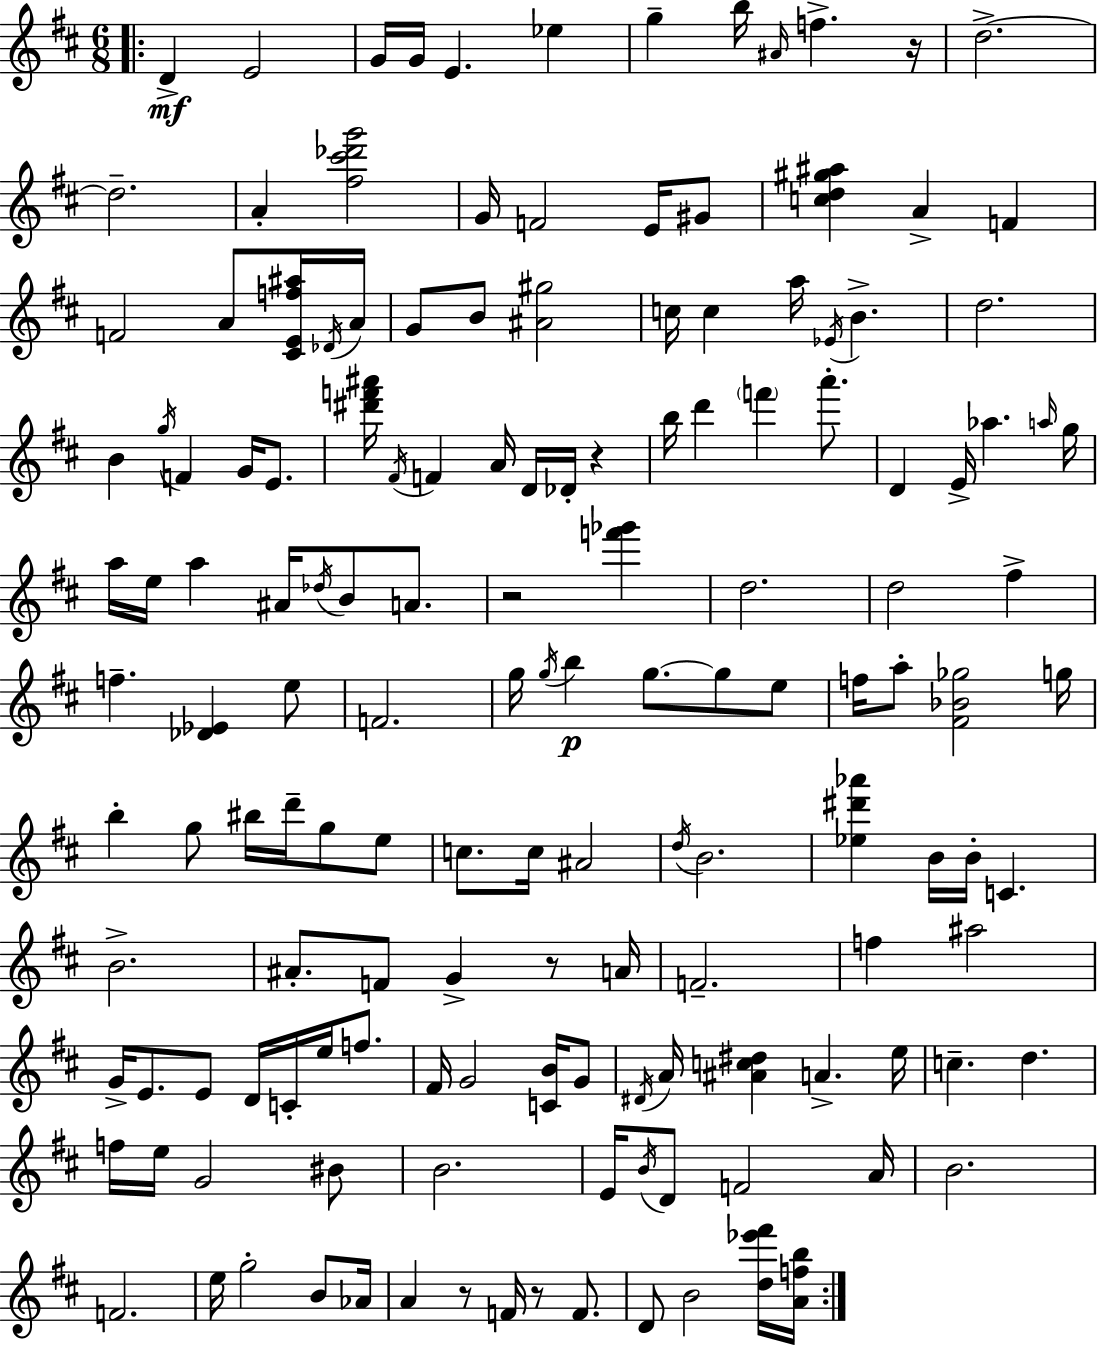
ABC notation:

X:1
T:
M:6/8
L:1/8
K:D
|: !mf!!accent!D2 E4 | G/2 G/2 E3 _e2 | !tenuto!g2 b/2 {^A/2} !accent!=f3 z/2 | !accent!d6- |
!tenuto!d6 | .A2 [fc'_d'g']4 | G/2 =F4 E/2 ^G | [=cd^g^a]2 !accent!=A2 =F2 |
=F4 A [CE=f^a]/2 {/_D/2} =A/2 | G B [^A^g]4 | =c/2 =c2 a/2 {/_E/2} !accent!B3 | d6 |
B2 {/g/2} =F2 G/2 E3/2 | [^d'=f'^a']/2 {/^F/2} =F2 =A/2 =D/2 ._D/2 z2 | b/2 d'2 =f'2 .a'3/2 | D2 !accent!E/2 _a3 {=a/2} g/2 |
a/2 e/2 a2 ^A/2 {/_d/2} B =A3/2 | z4 [=f'_g']2 | d6 | d4 !accent!f2 |
!tenuto!=f3 [_D_E]2 =e | =F6 | g/2 {/g/2} !p!b2 g3/2- g e | =f/2 .a [^F_B_g]4 =g/2 |
.b2 g ^b/2 !tenuto!d'/2 g e | =c3/2 =c/2 ^A4 | {/d/2} B6 | [_e^d'_a']2 B/2 .B/2 =C3 |
!accent!B6 | .^A3/2 =F !accent!G2 z =A/2 | !tenuto!=F6 | =f2 ^a4 |
!accent!G/2 E3/2 E D/2 .=C/2 e/2 =f3/2 | F/2 G4 [=CB]/2 G | {/^D/2} A/2 [^A=c^d]2 !accent!=A3 e/2 | !tenuto!=c3 d3 |
=f/2 e/2 G4 ^B | B6 | E/2 {/B/2} D =F4 A/2 | B6 |
=F6 | e/2 .g4 B _A/2 | A2 z =F/2 z =F3/2 | D B4 [d_e'f']/2 [A=fb]/2 :|